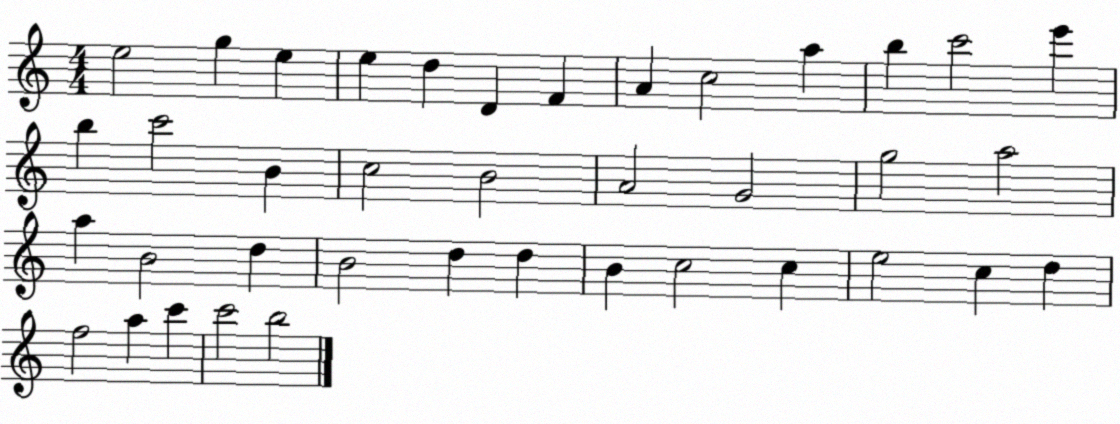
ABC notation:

X:1
T:
M:4/4
L:1/8
K:C
e4 g2 e2 | e2 d2 D2 F2 | A2 c4 a2 | b2 c'4 e'2 |
b2 c'4 B2 | c4 B4 | A4 G4 | g4 a4 |
a2 B4 d2 | B4 d2 d2 | B2 c4 c2 | e4 c2 d2 |
f4 a2 c'2 | c'4 b4 |]